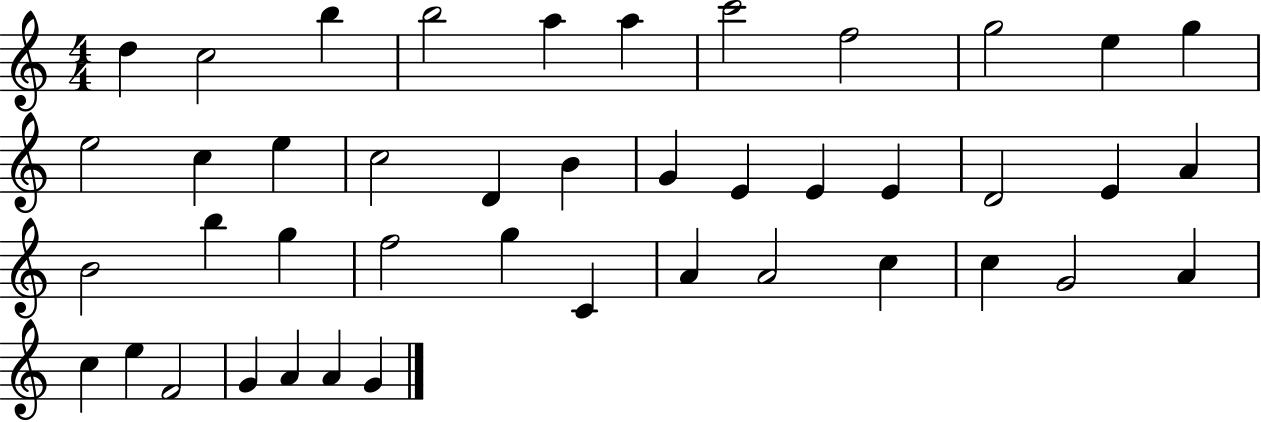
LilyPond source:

{
  \clef treble
  \numericTimeSignature
  \time 4/4
  \key c \major
  d''4 c''2 b''4 | b''2 a''4 a''4 | c'''2 f''2 | g''2 e''4 g''4 | \break e''2 c''4 e''4 | c''2 d'4 b'4 | g'4 e'4 e'4 e'4 | d'2 e'4 a'4 | \break b'2 b''4 g''4 | f''2 g''4 c'4 | a'4 a'2 c''4 | c''4 g'2 a'4 | \break c''4 e''4 f'2 | g'4 a'4 a'4 g'4 | \bar "|."
}